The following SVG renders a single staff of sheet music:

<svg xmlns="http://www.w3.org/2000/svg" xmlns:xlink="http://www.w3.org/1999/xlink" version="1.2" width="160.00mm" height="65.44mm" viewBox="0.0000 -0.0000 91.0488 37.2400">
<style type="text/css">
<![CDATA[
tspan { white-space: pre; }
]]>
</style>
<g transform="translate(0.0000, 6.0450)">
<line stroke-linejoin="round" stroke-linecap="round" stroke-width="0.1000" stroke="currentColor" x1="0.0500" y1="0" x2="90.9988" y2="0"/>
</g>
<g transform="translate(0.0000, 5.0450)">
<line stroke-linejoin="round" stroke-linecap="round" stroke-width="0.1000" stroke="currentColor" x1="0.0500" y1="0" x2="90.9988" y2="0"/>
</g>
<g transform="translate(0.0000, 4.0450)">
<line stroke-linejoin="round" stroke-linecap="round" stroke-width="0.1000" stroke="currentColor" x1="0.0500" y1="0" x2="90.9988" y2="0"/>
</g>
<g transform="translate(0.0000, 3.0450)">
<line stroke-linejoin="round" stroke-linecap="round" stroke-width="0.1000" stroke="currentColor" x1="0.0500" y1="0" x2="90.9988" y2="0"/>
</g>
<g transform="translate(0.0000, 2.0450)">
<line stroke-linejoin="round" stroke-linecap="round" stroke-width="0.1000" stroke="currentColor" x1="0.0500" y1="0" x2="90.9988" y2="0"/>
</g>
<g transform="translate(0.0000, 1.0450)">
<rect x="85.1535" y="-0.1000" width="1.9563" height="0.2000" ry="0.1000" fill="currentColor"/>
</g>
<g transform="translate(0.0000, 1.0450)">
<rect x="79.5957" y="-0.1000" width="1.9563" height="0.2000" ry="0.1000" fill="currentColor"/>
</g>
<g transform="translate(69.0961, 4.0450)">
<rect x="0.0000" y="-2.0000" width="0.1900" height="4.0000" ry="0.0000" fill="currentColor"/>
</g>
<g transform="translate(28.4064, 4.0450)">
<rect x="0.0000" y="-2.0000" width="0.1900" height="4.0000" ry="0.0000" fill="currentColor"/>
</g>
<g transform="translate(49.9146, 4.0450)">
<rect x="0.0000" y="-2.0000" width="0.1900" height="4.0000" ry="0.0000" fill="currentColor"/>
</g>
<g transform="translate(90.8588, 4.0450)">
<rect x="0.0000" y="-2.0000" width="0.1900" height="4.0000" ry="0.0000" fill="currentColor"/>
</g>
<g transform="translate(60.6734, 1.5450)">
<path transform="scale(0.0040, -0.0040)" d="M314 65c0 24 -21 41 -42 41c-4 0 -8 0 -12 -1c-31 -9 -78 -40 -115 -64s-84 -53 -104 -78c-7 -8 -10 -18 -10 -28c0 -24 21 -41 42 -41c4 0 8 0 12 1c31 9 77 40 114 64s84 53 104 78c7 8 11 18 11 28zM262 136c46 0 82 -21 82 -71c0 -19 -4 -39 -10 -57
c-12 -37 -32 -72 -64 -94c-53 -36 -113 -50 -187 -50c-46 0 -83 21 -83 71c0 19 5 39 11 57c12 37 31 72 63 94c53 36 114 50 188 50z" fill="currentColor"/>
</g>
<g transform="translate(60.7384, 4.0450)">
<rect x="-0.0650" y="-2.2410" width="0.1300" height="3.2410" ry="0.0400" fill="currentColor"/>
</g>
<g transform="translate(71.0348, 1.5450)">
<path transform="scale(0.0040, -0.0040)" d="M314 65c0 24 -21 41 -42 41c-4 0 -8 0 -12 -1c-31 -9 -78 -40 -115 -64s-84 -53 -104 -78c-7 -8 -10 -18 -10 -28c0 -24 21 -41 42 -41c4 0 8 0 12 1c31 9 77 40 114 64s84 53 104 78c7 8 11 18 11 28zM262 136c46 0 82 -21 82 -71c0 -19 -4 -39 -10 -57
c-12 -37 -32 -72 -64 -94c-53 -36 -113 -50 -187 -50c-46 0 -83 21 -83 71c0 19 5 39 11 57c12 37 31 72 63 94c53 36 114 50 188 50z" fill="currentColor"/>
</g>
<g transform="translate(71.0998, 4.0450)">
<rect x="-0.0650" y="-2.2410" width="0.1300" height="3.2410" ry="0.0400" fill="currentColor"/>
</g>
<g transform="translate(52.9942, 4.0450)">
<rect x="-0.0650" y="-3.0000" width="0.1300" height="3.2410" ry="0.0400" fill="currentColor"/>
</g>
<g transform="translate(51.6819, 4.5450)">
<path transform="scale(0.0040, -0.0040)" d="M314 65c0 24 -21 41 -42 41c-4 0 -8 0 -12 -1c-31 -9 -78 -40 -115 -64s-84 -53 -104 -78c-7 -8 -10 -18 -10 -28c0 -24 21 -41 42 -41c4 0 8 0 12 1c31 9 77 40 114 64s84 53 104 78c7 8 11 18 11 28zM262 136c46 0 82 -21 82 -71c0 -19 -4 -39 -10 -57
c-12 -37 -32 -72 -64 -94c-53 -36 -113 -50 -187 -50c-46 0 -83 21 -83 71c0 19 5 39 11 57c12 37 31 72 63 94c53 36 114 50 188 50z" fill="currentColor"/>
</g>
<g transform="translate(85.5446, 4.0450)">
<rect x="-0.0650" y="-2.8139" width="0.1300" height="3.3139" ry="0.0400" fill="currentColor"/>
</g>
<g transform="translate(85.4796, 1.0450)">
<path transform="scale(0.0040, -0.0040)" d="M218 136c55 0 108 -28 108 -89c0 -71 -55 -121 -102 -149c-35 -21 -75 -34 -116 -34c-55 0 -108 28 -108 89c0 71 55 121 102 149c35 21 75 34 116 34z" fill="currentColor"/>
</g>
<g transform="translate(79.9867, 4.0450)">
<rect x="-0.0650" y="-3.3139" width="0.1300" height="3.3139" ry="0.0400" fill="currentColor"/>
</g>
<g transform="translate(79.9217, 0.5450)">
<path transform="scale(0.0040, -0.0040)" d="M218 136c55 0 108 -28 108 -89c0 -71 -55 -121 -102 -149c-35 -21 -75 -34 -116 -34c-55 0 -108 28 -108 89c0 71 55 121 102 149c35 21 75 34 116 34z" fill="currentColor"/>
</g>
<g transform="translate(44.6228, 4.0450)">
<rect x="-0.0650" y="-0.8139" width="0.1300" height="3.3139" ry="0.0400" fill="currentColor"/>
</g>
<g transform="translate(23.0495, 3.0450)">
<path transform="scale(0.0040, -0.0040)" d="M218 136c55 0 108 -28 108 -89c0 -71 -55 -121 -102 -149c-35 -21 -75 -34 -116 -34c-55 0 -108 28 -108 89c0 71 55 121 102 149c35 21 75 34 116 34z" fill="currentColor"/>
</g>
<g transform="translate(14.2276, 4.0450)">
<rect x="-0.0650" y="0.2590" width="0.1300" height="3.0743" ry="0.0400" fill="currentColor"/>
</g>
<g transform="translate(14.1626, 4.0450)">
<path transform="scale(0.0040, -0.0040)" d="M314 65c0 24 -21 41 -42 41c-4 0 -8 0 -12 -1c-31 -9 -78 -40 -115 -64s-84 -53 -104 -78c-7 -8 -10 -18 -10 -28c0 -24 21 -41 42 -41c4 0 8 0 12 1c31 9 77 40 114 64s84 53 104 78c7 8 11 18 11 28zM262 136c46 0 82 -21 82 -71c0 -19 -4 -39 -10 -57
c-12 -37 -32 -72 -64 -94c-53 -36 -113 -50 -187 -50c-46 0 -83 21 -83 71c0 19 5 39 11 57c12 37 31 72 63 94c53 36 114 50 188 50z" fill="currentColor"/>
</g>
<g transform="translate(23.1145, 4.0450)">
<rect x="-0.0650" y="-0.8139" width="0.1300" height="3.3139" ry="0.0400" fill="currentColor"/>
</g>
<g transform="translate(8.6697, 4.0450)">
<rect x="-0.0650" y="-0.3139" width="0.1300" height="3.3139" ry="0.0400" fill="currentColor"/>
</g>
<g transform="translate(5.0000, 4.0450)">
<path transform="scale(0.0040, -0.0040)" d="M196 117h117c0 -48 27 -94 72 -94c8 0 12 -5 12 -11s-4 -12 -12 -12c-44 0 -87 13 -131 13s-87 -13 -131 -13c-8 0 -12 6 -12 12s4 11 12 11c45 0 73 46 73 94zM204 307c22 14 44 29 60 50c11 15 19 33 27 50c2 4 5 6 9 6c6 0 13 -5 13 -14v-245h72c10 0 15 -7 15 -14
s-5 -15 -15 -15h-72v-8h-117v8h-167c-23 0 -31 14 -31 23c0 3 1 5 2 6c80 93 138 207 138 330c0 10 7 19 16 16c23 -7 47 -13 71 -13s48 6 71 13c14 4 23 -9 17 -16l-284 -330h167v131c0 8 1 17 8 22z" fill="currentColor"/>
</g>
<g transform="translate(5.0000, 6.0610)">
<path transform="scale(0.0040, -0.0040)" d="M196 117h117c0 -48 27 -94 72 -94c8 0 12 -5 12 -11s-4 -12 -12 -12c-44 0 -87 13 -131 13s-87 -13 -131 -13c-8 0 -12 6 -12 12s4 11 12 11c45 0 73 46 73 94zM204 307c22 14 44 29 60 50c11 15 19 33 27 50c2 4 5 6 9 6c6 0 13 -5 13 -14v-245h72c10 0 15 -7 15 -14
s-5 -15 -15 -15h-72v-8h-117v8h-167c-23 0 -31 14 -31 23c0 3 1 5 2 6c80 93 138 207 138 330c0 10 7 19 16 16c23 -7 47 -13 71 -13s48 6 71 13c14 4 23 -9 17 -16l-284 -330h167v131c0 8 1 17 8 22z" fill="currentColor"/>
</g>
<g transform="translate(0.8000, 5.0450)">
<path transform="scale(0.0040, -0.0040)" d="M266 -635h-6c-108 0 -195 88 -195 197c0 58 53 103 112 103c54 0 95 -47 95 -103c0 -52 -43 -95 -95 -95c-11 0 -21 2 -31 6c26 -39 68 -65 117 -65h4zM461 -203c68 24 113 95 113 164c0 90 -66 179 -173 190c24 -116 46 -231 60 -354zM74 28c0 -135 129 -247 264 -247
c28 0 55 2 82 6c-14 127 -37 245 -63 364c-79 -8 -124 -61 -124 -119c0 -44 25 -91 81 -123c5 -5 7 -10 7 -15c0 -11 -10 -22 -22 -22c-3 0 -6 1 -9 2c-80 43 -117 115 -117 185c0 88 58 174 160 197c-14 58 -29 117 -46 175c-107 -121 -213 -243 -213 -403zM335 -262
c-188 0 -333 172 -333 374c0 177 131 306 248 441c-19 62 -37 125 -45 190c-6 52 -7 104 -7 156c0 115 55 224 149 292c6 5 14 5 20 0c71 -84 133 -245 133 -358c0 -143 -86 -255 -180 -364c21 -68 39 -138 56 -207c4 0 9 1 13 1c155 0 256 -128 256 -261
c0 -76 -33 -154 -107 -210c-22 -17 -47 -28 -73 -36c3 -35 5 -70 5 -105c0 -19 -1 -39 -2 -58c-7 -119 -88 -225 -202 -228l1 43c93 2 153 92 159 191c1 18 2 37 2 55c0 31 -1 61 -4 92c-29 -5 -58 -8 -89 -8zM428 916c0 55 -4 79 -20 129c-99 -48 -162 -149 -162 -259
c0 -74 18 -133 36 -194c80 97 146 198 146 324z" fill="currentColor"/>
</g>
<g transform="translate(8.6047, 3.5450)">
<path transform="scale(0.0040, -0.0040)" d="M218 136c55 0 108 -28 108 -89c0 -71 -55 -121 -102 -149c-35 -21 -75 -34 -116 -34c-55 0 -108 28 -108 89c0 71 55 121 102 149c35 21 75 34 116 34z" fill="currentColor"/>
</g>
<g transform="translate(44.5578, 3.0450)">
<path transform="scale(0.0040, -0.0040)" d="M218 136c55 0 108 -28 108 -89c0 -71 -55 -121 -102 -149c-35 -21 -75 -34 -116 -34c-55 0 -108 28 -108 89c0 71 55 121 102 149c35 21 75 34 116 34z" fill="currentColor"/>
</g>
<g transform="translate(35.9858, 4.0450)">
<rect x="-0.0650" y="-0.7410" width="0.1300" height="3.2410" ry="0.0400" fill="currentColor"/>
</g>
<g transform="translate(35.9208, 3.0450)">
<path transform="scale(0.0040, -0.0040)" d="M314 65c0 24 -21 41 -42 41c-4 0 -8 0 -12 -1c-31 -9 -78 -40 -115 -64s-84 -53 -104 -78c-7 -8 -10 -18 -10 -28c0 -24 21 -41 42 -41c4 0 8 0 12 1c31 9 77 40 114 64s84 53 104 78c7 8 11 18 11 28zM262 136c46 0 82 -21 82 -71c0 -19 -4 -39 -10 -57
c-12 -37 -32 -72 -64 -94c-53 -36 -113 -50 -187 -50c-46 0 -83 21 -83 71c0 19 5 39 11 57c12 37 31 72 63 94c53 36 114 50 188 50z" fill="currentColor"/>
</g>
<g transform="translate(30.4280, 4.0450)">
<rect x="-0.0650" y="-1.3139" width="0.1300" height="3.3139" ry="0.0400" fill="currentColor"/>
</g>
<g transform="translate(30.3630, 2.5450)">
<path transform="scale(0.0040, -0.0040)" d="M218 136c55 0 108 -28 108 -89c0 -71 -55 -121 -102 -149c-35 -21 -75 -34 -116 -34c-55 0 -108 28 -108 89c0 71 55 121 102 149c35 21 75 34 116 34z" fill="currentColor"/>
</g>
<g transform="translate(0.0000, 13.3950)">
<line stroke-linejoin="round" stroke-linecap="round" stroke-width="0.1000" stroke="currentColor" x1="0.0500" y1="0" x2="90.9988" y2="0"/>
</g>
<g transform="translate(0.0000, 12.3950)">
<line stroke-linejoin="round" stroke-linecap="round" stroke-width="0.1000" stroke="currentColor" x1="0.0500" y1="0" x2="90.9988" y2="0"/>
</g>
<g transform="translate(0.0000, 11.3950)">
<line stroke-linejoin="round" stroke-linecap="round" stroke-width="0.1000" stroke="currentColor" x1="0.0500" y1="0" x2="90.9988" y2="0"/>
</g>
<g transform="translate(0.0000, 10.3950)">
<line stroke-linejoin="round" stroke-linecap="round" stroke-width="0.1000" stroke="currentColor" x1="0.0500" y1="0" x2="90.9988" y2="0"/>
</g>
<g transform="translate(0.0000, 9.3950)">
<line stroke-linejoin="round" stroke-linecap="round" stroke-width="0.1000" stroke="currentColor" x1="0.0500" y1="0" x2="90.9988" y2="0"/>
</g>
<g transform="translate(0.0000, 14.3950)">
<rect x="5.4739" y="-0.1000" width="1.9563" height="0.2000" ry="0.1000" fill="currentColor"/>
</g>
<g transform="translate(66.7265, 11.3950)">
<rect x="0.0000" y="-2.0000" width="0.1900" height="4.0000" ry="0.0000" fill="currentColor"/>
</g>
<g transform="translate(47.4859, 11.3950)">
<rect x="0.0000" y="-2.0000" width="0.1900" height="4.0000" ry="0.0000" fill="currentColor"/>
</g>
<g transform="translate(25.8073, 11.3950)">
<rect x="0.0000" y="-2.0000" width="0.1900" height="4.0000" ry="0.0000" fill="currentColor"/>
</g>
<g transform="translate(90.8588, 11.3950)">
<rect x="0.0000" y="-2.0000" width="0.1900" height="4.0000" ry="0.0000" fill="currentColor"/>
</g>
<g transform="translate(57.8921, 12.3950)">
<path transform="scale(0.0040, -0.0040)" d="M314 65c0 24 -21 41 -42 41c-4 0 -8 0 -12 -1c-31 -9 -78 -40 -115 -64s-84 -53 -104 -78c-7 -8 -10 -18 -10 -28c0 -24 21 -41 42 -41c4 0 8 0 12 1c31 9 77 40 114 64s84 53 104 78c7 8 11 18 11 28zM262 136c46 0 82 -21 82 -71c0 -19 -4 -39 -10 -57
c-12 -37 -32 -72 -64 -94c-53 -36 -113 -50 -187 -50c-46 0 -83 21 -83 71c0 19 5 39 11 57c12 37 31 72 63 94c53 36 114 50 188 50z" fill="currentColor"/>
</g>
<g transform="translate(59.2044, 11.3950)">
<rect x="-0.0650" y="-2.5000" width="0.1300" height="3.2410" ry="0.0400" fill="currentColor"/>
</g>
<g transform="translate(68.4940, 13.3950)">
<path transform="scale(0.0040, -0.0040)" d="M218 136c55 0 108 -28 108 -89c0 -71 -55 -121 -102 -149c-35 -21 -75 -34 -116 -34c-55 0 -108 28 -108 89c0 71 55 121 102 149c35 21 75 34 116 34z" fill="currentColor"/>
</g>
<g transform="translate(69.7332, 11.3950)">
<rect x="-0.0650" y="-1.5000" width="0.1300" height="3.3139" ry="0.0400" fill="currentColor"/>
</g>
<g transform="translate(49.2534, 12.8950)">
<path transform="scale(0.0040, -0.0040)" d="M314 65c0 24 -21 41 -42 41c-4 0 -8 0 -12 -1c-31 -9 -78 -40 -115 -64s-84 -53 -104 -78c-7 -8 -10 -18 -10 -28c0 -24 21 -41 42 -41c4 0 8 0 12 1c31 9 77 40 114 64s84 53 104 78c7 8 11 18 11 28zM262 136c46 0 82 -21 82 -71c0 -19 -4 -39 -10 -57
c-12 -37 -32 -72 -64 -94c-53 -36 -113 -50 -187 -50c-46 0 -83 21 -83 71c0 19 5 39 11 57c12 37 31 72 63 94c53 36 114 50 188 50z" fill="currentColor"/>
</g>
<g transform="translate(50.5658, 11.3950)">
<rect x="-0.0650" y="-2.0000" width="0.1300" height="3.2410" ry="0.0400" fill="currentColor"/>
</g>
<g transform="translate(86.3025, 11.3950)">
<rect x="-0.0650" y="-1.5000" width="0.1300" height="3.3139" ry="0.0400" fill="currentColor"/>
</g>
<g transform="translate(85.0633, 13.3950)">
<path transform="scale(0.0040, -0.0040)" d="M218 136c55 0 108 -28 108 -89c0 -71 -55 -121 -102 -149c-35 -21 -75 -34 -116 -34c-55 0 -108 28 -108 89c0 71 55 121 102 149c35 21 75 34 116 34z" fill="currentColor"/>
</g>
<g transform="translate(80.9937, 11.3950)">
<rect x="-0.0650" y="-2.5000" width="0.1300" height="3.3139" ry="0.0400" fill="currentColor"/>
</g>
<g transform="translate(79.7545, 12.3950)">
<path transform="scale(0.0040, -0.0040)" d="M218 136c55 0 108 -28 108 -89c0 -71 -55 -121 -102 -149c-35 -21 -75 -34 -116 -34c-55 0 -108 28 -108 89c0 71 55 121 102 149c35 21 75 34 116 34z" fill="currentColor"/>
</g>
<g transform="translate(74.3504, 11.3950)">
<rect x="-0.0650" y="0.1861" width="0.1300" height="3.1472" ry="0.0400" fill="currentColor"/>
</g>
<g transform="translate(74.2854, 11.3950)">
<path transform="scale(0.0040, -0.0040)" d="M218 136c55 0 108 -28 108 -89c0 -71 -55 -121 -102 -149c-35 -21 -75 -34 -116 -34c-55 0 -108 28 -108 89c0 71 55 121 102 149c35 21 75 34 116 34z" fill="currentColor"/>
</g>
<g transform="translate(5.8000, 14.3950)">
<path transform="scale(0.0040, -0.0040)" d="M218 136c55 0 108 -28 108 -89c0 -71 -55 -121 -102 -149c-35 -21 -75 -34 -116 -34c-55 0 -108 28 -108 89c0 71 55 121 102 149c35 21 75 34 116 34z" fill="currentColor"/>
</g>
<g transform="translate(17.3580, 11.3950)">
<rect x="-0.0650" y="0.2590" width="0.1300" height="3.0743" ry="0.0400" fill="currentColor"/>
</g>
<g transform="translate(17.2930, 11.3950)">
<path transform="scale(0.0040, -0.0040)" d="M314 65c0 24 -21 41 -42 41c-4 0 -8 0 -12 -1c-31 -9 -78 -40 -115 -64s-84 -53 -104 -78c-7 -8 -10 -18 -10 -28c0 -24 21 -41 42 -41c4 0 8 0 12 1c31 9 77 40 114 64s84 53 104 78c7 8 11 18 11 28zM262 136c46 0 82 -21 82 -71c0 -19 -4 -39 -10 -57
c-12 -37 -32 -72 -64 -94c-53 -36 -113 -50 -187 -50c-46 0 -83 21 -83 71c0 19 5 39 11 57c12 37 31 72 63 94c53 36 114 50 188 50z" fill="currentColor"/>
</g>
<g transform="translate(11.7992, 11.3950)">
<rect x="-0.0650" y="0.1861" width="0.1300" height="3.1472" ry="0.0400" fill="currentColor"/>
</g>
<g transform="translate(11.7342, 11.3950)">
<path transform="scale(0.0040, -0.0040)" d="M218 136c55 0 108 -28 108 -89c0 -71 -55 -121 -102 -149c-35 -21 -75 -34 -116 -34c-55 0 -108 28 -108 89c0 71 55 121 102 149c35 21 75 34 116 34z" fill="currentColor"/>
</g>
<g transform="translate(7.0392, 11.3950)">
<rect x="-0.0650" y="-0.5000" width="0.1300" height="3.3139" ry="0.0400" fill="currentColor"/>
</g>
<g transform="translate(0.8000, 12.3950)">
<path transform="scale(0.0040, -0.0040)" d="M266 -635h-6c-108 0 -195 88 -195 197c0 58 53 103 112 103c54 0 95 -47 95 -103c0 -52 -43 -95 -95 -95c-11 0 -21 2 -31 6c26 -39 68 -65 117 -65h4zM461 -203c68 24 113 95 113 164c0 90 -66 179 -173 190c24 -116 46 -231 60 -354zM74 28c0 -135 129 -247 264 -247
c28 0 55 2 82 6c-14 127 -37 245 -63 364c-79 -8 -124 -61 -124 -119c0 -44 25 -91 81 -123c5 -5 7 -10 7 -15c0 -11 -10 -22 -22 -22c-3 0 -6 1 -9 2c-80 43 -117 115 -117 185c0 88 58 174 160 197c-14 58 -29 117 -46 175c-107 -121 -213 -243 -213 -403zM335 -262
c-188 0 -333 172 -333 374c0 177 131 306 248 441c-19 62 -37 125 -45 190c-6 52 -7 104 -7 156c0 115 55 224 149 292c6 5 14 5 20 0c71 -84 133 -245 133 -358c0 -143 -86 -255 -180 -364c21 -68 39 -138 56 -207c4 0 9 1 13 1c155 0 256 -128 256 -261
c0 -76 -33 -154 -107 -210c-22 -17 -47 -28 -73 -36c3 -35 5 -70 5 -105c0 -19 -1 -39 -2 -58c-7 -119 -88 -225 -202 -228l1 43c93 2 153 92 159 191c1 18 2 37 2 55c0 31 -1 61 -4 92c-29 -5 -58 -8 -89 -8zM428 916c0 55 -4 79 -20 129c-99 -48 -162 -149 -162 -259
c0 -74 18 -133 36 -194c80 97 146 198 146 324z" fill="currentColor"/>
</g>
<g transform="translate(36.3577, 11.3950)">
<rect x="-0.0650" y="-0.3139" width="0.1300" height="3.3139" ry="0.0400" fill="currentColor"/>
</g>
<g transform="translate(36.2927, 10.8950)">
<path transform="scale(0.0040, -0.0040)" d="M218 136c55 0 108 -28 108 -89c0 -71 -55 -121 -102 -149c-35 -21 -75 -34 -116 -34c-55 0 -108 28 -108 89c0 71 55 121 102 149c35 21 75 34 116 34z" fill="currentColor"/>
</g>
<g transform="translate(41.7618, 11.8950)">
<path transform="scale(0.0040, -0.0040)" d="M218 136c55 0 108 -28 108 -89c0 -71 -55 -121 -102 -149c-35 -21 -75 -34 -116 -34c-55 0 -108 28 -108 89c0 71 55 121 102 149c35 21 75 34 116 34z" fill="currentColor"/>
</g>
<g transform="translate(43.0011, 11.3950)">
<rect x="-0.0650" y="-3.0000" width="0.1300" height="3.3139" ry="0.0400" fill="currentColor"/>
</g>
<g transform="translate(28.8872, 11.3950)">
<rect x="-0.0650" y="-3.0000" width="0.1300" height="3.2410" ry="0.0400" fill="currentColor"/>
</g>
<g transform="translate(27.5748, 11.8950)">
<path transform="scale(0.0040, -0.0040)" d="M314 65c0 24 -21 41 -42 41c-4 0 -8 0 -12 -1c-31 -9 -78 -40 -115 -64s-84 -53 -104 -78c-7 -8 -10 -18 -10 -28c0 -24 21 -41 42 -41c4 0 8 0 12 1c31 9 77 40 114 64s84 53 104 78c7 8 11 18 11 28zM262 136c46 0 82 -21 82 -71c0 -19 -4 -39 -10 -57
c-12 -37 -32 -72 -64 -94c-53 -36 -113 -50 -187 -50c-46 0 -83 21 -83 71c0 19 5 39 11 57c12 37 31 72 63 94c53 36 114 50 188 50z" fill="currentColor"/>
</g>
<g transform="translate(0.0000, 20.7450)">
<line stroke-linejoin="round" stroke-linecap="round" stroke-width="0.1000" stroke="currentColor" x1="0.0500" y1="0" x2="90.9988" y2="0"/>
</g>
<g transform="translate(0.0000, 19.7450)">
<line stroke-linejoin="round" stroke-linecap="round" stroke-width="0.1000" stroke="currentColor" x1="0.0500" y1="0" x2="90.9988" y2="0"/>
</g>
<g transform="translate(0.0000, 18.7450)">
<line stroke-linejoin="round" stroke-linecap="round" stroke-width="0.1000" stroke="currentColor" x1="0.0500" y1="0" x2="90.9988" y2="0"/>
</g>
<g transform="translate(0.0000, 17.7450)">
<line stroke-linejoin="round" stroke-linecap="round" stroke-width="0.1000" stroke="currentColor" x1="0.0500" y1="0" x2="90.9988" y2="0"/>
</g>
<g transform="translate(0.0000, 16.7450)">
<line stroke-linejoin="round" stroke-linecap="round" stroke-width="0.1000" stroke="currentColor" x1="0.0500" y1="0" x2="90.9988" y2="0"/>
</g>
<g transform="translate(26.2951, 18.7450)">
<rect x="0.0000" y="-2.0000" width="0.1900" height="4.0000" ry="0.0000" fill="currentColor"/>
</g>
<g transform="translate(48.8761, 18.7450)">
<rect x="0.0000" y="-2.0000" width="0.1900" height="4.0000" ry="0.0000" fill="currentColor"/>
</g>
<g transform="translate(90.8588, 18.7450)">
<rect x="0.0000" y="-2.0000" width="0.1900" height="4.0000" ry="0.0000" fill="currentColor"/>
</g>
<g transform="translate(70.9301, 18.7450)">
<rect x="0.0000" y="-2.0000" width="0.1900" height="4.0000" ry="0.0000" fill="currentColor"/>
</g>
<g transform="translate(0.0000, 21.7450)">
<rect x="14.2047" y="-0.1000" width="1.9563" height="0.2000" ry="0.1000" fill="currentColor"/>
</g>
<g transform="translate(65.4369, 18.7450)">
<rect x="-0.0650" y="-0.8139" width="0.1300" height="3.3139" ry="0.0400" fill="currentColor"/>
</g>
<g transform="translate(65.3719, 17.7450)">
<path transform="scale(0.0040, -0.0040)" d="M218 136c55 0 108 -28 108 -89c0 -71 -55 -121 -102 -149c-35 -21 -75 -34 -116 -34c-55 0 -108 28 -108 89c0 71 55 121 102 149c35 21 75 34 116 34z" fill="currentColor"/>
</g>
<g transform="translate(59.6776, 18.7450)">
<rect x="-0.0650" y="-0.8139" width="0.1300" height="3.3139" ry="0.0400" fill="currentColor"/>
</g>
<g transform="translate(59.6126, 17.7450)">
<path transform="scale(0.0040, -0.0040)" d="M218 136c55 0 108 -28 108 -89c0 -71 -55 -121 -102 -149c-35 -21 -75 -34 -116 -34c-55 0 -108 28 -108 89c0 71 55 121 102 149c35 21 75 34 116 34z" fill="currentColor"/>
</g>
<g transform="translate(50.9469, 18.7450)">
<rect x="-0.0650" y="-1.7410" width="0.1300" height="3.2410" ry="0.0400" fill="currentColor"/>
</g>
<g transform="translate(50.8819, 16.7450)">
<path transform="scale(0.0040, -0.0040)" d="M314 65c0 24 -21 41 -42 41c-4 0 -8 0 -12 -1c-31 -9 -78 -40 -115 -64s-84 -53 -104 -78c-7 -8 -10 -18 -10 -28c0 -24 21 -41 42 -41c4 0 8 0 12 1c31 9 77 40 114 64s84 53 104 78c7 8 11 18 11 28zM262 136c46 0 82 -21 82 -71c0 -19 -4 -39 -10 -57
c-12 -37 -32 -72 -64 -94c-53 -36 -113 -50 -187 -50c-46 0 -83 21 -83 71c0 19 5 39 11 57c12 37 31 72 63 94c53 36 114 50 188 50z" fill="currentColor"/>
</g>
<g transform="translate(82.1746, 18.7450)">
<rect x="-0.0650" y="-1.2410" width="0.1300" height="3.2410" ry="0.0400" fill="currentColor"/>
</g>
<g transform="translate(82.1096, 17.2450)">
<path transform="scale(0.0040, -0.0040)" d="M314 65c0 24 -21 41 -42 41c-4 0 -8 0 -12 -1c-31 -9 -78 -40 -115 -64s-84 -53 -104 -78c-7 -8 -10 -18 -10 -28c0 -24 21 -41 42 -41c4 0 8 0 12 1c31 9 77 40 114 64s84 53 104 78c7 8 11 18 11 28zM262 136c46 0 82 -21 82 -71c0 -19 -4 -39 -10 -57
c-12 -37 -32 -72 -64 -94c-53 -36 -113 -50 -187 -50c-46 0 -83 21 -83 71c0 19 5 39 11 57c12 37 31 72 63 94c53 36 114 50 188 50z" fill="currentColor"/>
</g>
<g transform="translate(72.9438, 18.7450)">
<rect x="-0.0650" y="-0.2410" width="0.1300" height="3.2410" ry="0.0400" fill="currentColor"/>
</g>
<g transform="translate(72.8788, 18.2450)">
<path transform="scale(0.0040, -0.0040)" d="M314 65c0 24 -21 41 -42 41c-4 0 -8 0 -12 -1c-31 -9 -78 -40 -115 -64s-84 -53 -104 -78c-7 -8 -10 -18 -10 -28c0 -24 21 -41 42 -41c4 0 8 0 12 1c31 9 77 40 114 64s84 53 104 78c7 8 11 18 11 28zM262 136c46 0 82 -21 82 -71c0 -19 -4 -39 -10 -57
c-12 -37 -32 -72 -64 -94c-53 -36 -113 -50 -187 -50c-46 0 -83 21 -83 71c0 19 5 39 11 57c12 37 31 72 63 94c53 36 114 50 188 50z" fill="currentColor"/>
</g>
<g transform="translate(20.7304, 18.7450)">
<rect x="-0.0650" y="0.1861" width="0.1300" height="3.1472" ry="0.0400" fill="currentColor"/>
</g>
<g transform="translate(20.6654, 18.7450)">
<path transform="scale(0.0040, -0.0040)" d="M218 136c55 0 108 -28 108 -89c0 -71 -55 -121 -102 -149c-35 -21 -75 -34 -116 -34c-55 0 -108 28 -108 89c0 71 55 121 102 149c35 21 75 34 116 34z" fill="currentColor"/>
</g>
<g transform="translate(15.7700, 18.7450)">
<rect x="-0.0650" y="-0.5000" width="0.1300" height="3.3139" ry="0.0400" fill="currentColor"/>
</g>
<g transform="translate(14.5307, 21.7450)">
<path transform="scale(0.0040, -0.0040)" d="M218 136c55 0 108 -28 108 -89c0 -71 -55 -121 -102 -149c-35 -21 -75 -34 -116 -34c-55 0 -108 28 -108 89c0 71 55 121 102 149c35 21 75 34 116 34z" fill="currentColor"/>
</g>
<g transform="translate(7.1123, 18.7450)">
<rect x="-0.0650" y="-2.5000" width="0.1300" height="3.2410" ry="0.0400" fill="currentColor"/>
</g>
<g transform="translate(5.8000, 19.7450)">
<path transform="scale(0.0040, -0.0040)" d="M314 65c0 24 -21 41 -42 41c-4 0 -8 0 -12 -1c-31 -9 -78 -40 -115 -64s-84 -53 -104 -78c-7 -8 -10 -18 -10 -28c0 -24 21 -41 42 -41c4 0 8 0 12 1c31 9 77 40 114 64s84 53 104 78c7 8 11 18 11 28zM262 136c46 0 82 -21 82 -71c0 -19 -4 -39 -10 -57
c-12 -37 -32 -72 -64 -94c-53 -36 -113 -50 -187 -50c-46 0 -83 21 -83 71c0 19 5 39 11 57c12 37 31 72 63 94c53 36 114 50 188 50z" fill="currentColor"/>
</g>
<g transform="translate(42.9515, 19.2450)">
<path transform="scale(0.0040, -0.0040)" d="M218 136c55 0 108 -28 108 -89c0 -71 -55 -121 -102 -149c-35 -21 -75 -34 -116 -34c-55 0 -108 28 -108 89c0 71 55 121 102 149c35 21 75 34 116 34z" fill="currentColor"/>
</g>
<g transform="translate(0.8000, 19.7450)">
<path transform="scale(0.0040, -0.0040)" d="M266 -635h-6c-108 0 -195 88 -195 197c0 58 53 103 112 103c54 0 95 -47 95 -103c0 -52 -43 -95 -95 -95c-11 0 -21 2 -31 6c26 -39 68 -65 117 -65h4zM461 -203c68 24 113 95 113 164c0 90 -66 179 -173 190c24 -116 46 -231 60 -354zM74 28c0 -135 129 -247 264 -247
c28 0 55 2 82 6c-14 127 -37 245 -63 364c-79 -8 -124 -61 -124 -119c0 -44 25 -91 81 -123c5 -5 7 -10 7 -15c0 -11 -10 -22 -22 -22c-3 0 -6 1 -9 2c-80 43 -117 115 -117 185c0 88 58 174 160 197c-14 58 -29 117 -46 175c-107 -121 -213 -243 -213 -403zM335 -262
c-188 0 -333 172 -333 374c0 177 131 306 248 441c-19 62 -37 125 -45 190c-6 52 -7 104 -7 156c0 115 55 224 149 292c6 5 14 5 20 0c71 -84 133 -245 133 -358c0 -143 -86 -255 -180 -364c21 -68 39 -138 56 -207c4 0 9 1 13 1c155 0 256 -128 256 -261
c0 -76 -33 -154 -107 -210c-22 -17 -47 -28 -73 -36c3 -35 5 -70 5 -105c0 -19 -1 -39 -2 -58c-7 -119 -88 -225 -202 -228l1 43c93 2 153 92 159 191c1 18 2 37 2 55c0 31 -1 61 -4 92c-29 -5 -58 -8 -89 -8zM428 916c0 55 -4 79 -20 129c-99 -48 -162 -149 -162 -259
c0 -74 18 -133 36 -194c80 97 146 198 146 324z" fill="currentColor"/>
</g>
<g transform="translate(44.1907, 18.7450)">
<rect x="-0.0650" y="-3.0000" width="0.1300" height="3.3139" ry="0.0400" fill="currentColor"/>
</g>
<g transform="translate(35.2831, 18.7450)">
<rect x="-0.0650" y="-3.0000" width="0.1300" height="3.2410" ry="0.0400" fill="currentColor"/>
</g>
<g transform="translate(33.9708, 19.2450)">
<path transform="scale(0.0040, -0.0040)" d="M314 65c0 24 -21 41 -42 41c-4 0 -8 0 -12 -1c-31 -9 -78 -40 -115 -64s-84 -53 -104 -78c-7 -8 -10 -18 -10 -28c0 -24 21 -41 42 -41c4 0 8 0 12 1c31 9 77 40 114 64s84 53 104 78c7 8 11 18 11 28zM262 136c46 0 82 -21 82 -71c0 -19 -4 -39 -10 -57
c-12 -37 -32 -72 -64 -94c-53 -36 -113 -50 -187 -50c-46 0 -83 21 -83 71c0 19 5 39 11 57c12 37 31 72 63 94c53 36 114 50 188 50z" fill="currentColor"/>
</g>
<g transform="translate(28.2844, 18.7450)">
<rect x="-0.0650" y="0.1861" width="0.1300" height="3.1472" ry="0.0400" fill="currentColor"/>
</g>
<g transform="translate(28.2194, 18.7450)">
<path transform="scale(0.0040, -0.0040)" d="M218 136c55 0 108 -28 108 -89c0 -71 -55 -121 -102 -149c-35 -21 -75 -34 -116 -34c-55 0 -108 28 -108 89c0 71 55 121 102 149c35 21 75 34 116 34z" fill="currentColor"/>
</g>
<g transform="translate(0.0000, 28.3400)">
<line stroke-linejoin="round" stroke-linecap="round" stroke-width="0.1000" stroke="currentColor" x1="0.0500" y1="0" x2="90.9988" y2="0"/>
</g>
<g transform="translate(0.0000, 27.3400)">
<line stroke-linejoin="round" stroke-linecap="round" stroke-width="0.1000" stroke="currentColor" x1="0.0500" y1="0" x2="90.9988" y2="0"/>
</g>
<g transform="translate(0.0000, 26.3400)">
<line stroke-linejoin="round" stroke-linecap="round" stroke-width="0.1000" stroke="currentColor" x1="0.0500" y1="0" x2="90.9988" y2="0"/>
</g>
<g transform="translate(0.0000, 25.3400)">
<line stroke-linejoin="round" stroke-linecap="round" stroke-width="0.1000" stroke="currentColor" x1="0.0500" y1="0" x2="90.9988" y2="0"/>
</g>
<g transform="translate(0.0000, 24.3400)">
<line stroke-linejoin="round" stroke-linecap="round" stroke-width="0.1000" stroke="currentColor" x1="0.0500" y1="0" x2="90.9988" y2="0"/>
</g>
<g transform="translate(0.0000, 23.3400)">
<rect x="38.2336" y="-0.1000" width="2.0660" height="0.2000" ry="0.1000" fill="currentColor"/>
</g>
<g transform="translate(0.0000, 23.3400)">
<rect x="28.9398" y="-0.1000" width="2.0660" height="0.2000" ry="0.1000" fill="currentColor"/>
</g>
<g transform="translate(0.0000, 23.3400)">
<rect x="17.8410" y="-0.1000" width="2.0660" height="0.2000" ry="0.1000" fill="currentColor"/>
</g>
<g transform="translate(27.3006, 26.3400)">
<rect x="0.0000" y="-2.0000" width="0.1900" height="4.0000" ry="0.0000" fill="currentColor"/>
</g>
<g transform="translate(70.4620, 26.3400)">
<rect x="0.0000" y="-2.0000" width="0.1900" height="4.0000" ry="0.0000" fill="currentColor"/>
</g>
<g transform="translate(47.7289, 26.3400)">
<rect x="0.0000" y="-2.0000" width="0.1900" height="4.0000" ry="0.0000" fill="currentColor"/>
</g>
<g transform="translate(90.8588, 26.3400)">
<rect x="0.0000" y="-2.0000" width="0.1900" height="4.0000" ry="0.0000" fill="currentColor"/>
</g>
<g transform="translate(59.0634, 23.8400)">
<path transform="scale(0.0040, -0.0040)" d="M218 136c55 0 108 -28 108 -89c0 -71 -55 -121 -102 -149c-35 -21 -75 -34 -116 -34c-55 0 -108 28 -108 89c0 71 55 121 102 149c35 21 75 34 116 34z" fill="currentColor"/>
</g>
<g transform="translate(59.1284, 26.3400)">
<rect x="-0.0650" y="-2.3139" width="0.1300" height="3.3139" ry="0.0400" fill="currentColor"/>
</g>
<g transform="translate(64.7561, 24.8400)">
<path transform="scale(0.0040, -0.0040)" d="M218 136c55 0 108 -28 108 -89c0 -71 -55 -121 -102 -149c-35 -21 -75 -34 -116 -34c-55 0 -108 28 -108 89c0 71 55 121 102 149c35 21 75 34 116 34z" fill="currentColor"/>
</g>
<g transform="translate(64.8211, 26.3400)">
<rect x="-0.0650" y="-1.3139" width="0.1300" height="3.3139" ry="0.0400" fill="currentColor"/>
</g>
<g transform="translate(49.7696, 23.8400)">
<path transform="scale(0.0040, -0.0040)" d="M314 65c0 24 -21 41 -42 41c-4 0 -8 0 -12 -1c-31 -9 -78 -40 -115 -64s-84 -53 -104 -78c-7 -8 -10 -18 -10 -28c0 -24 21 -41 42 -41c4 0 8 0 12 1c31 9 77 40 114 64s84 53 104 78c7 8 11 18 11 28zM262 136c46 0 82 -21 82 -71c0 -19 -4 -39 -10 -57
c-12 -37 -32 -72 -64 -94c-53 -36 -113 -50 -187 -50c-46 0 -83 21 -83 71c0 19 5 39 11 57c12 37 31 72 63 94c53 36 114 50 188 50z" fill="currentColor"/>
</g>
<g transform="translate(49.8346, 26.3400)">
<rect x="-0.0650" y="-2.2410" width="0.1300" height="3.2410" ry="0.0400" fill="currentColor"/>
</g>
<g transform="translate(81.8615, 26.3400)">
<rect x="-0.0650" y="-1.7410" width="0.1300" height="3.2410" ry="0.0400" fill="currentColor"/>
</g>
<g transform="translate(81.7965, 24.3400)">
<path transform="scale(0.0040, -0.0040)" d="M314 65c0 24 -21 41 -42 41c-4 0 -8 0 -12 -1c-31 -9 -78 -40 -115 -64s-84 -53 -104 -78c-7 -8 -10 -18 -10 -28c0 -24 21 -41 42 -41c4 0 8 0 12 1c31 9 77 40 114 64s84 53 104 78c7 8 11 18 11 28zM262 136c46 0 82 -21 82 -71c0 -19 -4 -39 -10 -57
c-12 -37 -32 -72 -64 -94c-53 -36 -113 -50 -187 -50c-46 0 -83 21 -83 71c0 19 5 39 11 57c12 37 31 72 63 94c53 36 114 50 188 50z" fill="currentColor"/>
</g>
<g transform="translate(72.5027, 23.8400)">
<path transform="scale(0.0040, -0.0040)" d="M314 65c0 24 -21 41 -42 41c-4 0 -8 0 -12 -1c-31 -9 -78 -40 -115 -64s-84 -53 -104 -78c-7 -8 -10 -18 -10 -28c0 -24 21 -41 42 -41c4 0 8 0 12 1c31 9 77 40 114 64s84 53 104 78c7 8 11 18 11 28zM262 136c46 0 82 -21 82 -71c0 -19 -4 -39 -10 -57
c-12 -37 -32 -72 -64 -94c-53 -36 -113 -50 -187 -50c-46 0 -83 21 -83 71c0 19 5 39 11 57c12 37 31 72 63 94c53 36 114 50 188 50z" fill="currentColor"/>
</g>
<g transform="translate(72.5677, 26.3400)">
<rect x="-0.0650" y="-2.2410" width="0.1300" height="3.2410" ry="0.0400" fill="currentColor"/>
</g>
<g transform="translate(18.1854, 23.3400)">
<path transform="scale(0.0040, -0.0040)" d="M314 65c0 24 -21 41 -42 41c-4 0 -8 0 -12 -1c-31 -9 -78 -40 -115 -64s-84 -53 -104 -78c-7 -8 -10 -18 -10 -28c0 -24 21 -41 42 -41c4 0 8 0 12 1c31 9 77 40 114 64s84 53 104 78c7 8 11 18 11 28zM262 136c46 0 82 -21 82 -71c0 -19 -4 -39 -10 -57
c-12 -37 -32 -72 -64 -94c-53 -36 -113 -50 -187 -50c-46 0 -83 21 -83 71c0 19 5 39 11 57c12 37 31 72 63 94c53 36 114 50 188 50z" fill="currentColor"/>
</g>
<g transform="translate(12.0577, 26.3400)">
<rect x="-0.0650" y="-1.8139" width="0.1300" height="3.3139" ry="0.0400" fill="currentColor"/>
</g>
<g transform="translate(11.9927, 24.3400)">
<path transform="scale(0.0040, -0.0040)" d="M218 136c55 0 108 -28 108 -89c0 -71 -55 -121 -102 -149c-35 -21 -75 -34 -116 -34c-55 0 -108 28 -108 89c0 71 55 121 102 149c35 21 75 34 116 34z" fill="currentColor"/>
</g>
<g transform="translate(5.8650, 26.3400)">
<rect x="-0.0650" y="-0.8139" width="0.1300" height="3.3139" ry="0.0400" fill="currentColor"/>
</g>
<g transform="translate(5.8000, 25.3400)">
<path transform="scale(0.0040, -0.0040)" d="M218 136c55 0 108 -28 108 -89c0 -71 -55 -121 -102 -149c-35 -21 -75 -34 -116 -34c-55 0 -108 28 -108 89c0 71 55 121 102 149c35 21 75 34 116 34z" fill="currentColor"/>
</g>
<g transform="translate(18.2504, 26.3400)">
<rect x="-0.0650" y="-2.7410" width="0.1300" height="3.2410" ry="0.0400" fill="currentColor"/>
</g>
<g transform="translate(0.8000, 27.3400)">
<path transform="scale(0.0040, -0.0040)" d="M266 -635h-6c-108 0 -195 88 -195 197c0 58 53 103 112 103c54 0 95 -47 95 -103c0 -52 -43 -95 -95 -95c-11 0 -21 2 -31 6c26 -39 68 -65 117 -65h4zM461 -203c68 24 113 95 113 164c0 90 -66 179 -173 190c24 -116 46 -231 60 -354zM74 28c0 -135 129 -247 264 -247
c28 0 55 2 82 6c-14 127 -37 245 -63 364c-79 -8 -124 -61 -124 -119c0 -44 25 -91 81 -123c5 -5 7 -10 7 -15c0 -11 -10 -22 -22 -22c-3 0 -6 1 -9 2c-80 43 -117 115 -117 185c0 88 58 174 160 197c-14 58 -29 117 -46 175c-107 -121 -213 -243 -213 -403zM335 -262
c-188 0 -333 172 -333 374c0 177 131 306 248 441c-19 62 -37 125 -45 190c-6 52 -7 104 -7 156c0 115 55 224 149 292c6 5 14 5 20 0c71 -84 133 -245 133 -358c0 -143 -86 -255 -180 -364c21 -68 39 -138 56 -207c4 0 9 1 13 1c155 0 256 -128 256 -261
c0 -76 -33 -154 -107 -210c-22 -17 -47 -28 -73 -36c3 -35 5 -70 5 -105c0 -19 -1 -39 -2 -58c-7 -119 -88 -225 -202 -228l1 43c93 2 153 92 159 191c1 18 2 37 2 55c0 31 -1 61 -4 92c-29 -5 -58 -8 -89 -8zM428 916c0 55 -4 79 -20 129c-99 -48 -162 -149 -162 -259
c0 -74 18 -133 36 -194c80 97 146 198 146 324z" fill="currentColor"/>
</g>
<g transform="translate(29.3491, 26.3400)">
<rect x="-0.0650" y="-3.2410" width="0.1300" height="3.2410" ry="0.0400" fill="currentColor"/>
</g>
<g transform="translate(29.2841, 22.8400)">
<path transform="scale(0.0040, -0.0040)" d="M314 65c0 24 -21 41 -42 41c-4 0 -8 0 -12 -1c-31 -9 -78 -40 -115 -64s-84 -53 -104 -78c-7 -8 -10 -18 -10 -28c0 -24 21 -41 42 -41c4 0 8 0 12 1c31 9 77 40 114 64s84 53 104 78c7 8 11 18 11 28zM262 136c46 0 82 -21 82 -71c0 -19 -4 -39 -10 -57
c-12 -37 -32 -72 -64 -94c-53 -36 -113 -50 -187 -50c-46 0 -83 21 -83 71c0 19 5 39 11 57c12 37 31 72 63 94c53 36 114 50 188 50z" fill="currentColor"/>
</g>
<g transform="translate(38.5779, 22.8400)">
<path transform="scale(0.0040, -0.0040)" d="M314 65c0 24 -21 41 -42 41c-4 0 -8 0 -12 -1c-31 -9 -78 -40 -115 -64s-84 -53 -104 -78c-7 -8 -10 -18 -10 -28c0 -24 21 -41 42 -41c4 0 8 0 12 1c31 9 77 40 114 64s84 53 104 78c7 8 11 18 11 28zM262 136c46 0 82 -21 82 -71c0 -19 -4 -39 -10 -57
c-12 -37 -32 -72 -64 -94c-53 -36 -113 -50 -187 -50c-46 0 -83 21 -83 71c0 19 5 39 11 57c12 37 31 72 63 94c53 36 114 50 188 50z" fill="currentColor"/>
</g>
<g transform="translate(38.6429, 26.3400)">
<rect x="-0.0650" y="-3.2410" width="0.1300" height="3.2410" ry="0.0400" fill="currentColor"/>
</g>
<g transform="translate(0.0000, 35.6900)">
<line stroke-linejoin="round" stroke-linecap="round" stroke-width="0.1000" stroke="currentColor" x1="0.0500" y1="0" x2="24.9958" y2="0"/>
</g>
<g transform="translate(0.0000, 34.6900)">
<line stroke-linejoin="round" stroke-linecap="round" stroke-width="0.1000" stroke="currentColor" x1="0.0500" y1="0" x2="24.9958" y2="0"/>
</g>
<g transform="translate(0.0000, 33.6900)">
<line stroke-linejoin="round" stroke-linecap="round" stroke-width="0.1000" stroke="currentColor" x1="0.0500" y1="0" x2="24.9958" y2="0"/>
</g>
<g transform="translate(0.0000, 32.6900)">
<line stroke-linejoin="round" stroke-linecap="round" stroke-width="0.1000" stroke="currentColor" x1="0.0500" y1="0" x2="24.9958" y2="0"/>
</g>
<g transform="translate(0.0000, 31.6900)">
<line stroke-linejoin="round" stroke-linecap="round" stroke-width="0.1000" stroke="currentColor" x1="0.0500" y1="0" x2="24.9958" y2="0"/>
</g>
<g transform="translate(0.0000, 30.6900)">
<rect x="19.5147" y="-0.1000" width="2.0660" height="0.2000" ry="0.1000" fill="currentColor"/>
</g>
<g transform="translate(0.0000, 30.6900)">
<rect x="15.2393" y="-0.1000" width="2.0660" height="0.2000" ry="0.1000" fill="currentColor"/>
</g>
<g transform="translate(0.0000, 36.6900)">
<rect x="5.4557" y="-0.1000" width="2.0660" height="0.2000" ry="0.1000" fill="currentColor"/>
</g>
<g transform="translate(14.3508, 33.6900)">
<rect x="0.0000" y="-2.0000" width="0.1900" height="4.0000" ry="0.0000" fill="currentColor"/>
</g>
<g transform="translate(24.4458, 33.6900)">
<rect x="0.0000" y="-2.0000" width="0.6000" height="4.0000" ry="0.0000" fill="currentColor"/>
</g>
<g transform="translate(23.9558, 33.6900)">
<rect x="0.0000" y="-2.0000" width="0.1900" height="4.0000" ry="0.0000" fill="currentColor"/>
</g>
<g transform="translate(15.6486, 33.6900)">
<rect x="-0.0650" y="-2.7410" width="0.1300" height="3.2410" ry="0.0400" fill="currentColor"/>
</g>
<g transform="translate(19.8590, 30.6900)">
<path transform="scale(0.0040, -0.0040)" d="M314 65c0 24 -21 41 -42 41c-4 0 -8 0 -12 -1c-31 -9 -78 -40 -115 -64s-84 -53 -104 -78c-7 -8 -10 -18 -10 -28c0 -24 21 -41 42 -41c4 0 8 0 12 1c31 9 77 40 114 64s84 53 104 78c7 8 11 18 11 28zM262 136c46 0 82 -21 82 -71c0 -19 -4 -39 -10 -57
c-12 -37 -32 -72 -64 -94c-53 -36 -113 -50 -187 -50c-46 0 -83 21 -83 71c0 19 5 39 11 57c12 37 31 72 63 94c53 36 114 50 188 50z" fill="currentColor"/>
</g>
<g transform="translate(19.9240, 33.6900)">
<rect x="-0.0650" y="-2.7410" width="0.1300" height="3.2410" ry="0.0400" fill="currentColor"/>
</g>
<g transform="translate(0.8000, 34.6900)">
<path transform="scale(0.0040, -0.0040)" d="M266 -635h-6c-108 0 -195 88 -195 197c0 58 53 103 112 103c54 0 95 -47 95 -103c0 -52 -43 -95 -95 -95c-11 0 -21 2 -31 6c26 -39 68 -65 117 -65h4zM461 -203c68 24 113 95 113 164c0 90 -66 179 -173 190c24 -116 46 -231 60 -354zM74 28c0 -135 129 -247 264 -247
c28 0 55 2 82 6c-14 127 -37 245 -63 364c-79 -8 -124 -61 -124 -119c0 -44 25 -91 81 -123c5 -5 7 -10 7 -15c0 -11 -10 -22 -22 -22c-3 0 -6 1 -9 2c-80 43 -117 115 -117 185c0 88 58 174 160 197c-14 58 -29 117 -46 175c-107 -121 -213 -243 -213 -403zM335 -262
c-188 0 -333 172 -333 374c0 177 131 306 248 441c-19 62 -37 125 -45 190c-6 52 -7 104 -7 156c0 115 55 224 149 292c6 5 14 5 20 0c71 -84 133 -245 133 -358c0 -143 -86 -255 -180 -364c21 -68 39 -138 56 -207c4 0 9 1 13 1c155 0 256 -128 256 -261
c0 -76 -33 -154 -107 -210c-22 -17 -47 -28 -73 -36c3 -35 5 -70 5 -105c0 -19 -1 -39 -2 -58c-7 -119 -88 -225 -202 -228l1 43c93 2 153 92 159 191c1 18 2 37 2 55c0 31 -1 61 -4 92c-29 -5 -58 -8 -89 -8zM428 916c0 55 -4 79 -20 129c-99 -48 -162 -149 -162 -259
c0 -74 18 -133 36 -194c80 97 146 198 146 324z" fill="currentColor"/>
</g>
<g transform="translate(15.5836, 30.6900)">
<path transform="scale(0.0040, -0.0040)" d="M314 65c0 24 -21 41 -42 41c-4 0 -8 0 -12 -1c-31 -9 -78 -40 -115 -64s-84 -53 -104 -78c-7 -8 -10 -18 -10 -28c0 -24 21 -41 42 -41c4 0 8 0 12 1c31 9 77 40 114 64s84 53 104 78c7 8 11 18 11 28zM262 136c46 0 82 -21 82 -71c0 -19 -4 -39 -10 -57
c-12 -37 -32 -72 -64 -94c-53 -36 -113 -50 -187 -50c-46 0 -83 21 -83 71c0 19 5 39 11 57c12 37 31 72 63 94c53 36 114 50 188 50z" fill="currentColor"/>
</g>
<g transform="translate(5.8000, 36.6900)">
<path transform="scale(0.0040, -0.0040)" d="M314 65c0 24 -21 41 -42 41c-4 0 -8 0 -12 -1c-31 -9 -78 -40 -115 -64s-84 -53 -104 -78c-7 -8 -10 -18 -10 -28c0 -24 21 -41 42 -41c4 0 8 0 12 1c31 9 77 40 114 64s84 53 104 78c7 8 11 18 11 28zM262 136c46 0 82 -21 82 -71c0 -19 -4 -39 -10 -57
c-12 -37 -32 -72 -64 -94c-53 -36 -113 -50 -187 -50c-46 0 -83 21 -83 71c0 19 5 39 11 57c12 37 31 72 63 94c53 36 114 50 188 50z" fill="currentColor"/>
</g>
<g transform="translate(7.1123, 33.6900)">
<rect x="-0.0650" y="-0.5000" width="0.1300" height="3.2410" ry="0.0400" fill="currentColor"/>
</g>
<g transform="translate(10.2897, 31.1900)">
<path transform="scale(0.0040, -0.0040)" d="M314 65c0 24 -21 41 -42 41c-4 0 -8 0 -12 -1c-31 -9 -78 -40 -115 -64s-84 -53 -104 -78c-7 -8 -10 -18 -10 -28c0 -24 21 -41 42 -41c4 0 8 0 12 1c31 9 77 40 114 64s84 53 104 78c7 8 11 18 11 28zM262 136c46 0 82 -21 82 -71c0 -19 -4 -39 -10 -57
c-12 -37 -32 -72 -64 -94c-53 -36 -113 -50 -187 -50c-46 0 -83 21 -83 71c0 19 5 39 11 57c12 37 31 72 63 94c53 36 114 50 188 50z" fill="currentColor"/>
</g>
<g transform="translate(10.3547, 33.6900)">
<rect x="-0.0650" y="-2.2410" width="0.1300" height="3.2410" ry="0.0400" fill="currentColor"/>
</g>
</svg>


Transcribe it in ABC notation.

X:1
T:
M:4/4
L:1/8
K:C
c2 B4 d2 | e2 d4 d2 | A4 g4 | g4 b2 a2 |
C2 B2 B4 | A4 c2 A2 | F4 G4 | E2 B2 G2 E2 |
G4 C2 B2 | B2 A4 A2 | f4 d2 d2 | c4 e4 |
d2 f2 a4 | b4 b4 | g4 g2 e2 | g4 f4 |
C4 g4 | a4 a4 |]